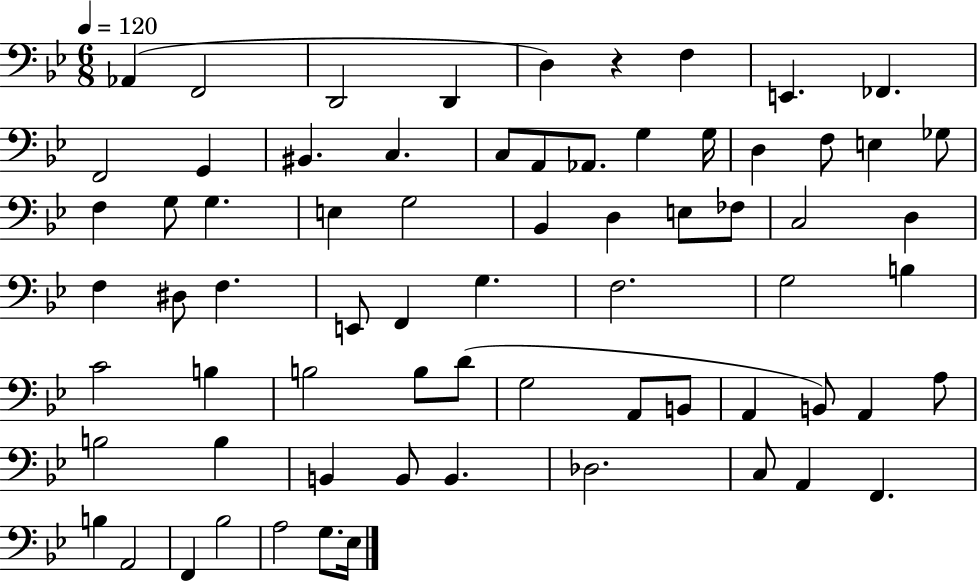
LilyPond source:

{
  \clef bass
  \numericTimeSignature
  \time 6/8
  \key bes \major
  \tempo 4 = 120
  aes,4( f,2 | d,2 d,4 | d4) r4 f4 | e,4. fes,4. | \break f,2 g,4 | bis,4. c4. | c8 a,8 aes,8. g4 g16 | d4 f8 e4 ges8 | \break f4 g8 g4. | e4 g2 | bes,4 d4 e8 fes8 | c2 d4 | \break f4 dis8 f4. | e,8 f,4 g4. | f2. | g2 b4 | \break c'2 b4 | b2 b8 d'8( | g2 a,8 b,8 | a,4 b,8) a,4 a8 | \break b2 b4 | b,4 b,8 b,4. | des2. | c8 a,4 f,4. | \break b4 a,2 | f,4 bes2 | a2 g8. ees16 | \bar "|."
}